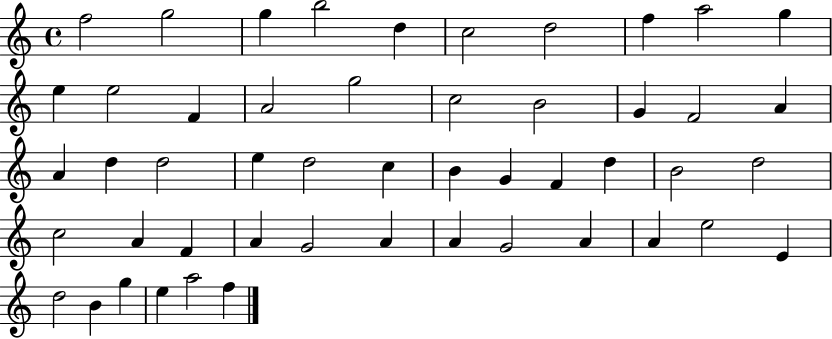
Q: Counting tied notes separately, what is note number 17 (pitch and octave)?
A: B4